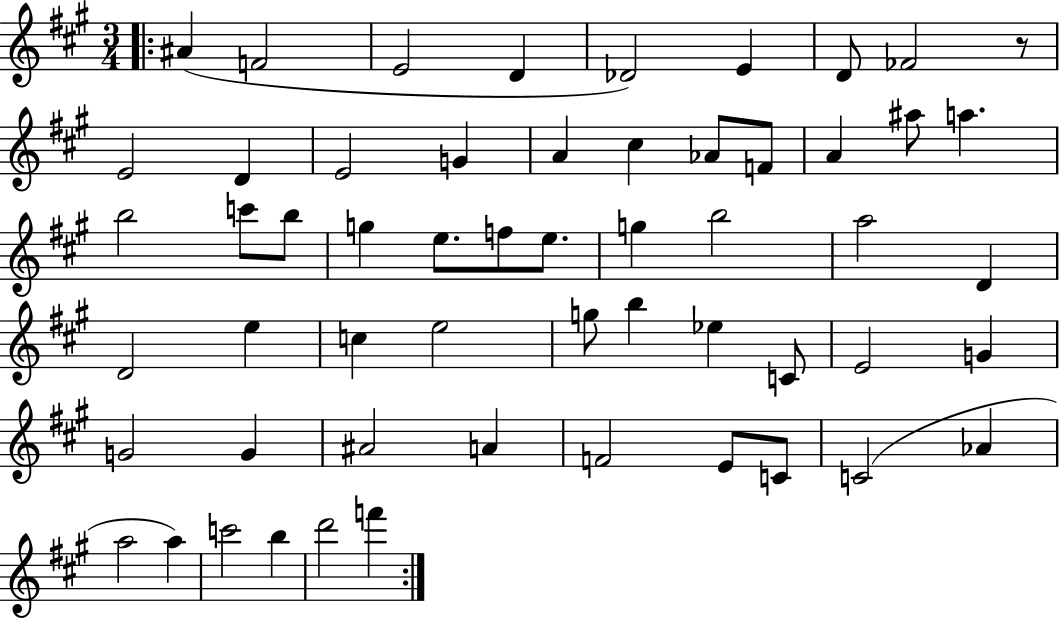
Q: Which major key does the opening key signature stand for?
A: A major